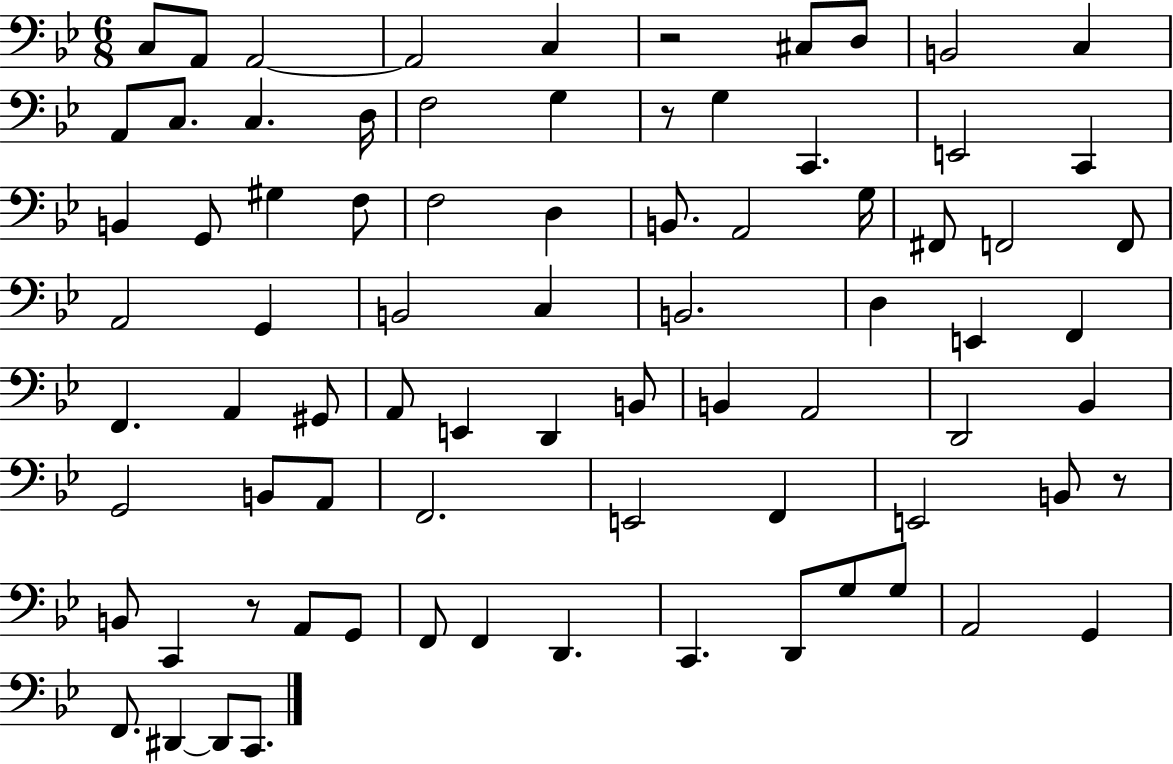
X:1
T:
M:6/8
L:1/8
K:Bb clef=bass
C, A,, A,,4- | A,,4 C,2 | z4 ^C, D, | =B,,4 C,2 |
A,, C,3/2 C,3 D,/2 | F,4 G,2 | z G,2 C,,3 | =E,,4 C,,2 |
=B,,2 G,, ^G,2 F, | F,4 D,2 | =B,,3/2 A,,4 G,/2 | ^F,, =F,,4 =F,, |
A,,4 G,,2 | =B,,4 C,2 | =B,,6 | D,2 =E,,2 F,,2 |
F,,3 A,,2 ^G,, | A,, =E,,2 D,,2 =B,, | =B,,2 A,,4 | D,,4 B,,2 |
G,,4 =B,, A,, | F,,6 | =E,,4 F,,2 | =E,,4 =B,, z |
=B,, C,,2 z A,, G,, | F,, F,,2 D,,3 | C,,3 D,, G, G, | A,,4 G,,2 |
F,,3/2 ^D,,2- ^D,, C,,3/2 |]